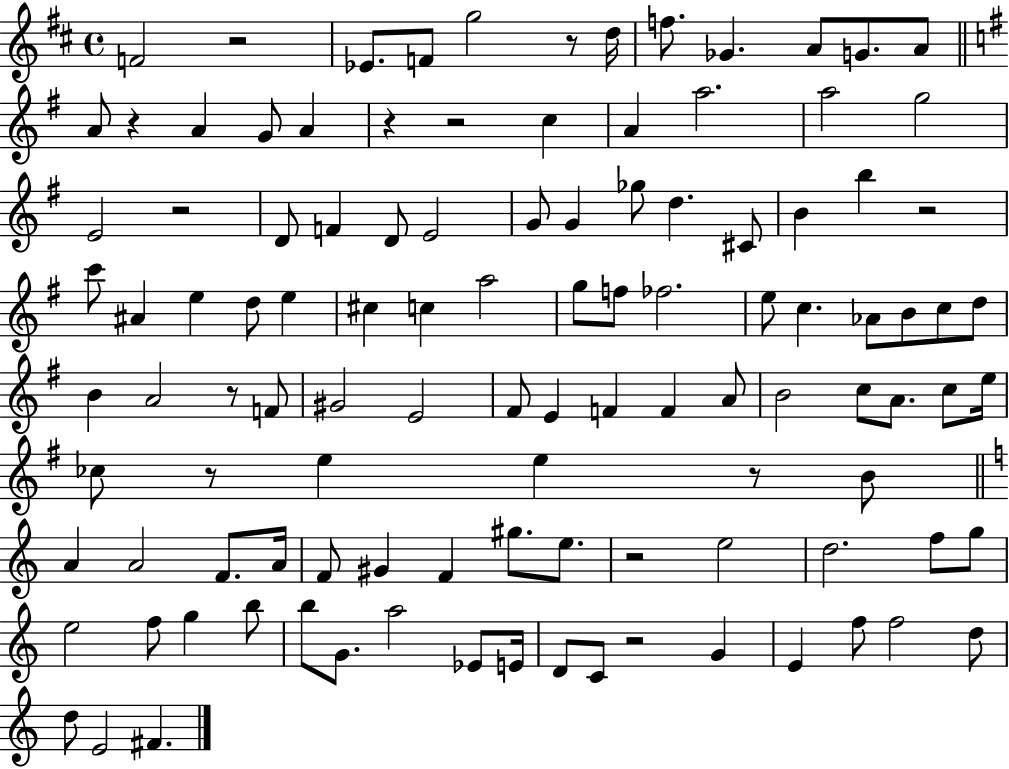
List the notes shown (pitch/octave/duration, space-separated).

F4/h R/h Eb4/e. F4/e G5/h R/e D5/s F5/e. Gb4/q. A4/e G4/e. A4/e A4/e R/q A4/q G4/e A4/q R/q R/h C5/q A4/q A5/h. A5/h G5/h E4/h R/h D4/e F4/q D4/e E4/h G4/e G4/q Gb5/e D5/q. C#4/e B4/q B5/q R/h C6/e A#4/q E5/q D5/e E5/q C#5/q C5/q A5/h G5/e F5/e Fb5/h. E5/e C5/q. Ab4/e B4/e C5/e D5/e B4/q A4/h R/e F4/e G#4/h E4/h F#4/e E4/q F4/q F4/q A4/e B4/h C5/e A4/e. C5/e E5/s Cb5/e R/e E5/q E5/q R/e B4/e A4/q A4/h F4/e. A4/s F4/e G#4/q F4/q G#5/e. E5/e. R/h E5/h D5/h. F5/e G5/e E5/h F5/e G5/q B5/e B5/e G4/e. A5/h Eb4/e E4/s D4/e C4/e R/h G4/q E4/q F5/e F5/h D5/e D5/e E4/h F#4/q.